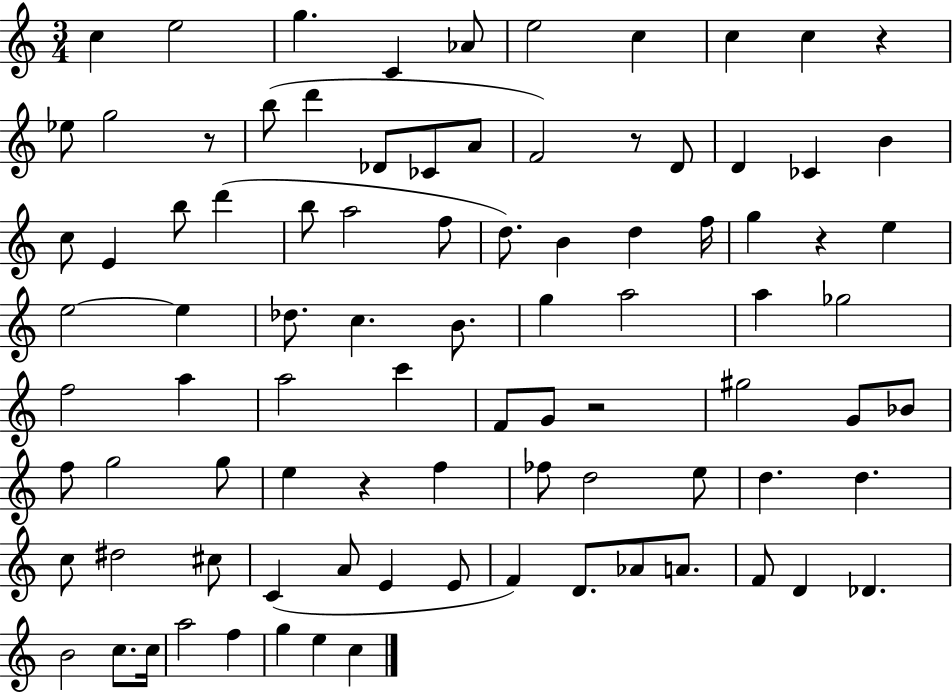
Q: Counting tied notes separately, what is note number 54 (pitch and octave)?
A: G5